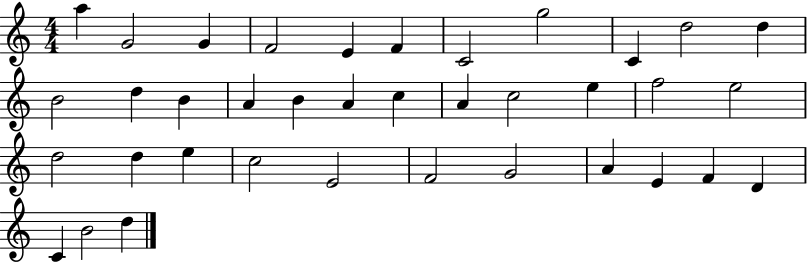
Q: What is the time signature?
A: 4/4